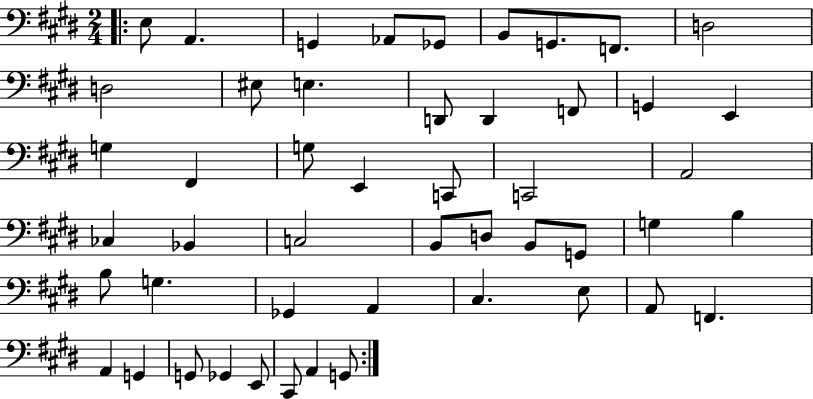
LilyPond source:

{
  \clef bass
  \numericTimeSignature
  \time 2/4
  \key e \major
  \repeat volta 2 { \bar ".|:" e8 a,4. | g,4 aes,8 ges,8 | b,8 g,8. f,8. | d2 | \break d2 | eis8 e4. | d,8 d,4 f,8 | g,4 e,4 | \break g4 fis,4 | g8 e,4 c,8 | c,2 | a,2 | \break ces4 bes,4 | c2 | b,8 d8 b,8 g,8 | g4 b4 | \break b8 g4. | ges,4 a,4 | cis4. e8 | a,8 f,4. | \break a,4 g,4 | g,8 ges,4 e,8 | cis,8 a,4 g,8 | }
}